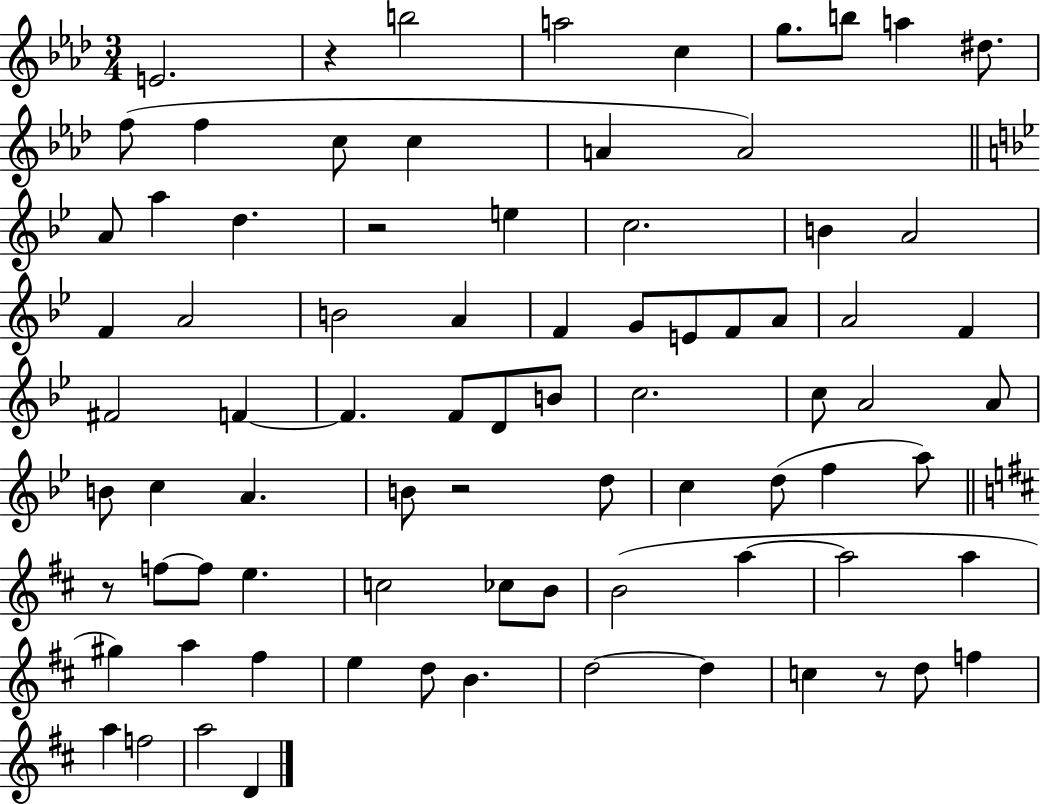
X:1
T:
M:3/4
L:1/8
K:Ab
=E6 | z2 =b4 | =a4 c2 | g3/2 =b =a2 ^d3/2 |
(f f2 c c2 | =A2 =A4) ||
K:Gm
A a2 d3 | z4 =e2 | c6 | =B2 A4 |
F2 A4 | =B4 A2 | F2 G =E F A | A4 F2 |
^F4 =F2- | F3 F D =B | c6 | c A4 A |
=B c2 A3 | =B z4 d | c2 (d f2 a) ||
K:Bm
z =f- =f e3 | =c4 _c B | (B4 a2- | a4 a2 |
^g2) a2 f2 | e2 d B3 | d4- d2 | =c2 z d =f2 |
a2 =f4 | a4 D2 |]